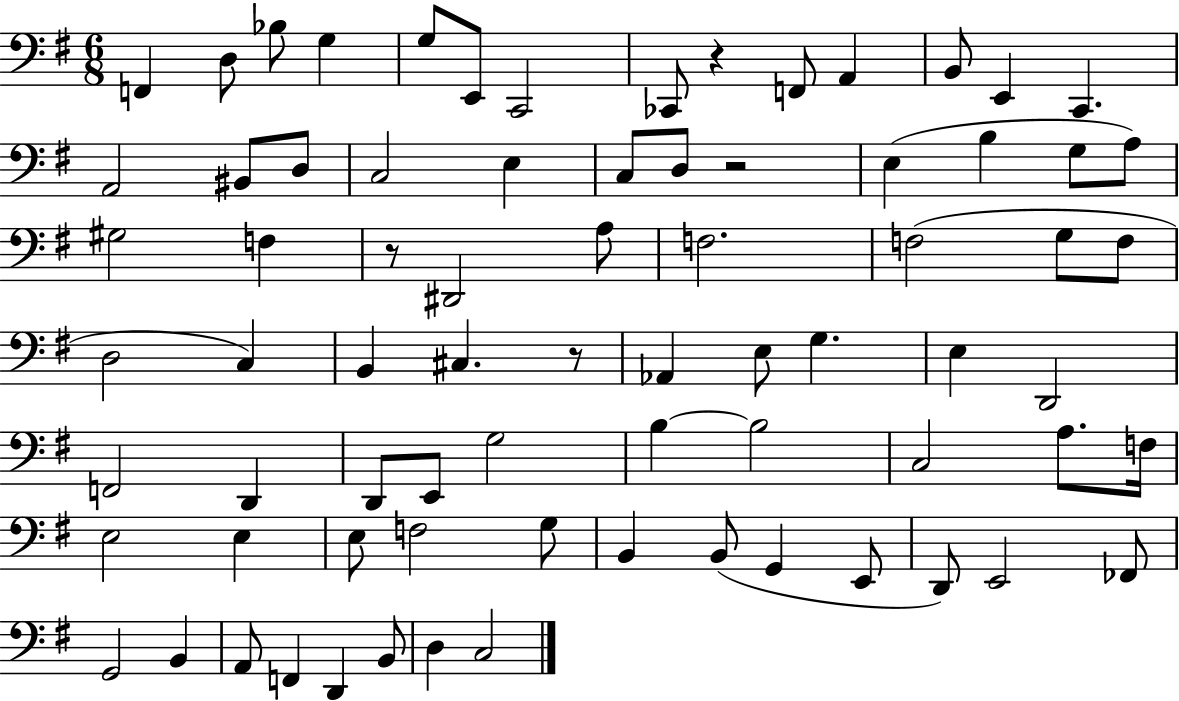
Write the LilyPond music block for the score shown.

{
  \clef bass
  \numericTimeSignature
  \time 6/8
  \key g \major
  f,4 d8 bes8 g4 | g8 e,8 c,2 | ces,8 r4 f,8 a,4 | b,8 e,4 c,4. | \break a,2 bis,8 d8 | c2 e4 | c8 d8 r2 | e4( b4 g8 a8) | \break gis2 f4 | r8 dis,2 a8 | f2. | f2( g8 f8 | \break d2 c4) | b,4 cis4. r8 | aes,4 e8 g4. | e4 d,2 | \break f,2 d,4 | d,8 e,8 g2 | b4~ b2 | c2 a8. f16 | \break e2 e4 | e8 f2 g8 | b,4 b,8( g,4 e,8 | d,8) e,2 fes,8 | \break g,2 b,4 | a,8 f,4 d,4 b,8 | d4 c2 | \bar "|."
}